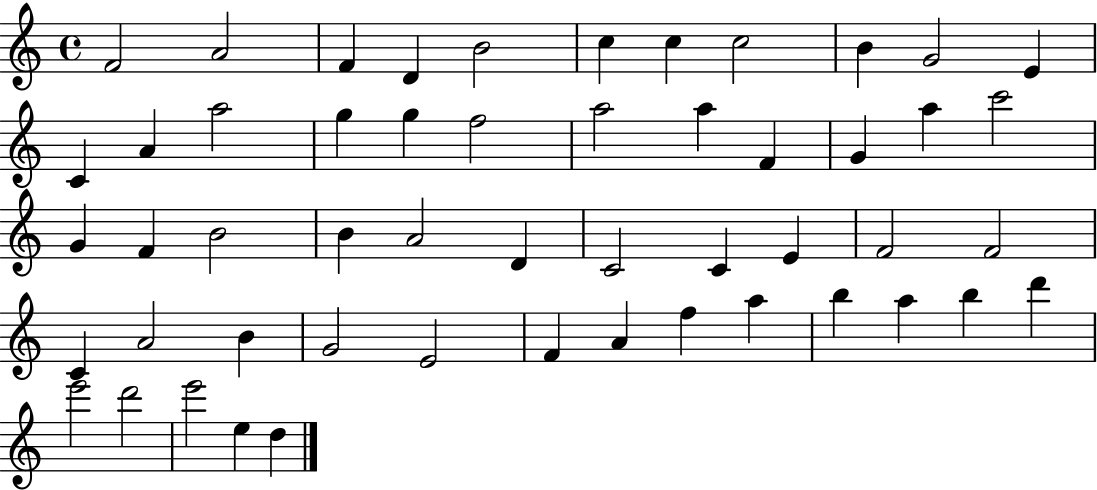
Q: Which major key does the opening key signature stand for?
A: C major